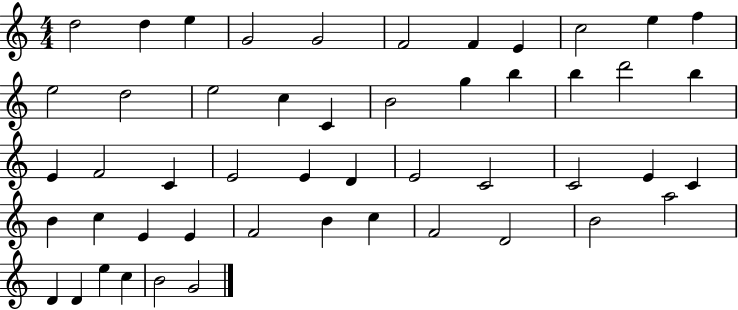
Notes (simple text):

D5/h D5/q E5/q G4/h G4/h F4/h F4/q E4/q C5/h E5/q F5/q E5/h D5/h E5/h C5/q C4/q B4/h G5/q B5/q B5/q D6/h B5/q E4/q F4/h C4/q E4/h E4/q D4/q E4/h C4/h C4/h E4/q C4/q B4/q C5/q E4/q E4/q F4/h B4/q C5/q F4/h D4/h B4/h A5/h D4/q D4/q E5/q C5/q B4/h G4/h